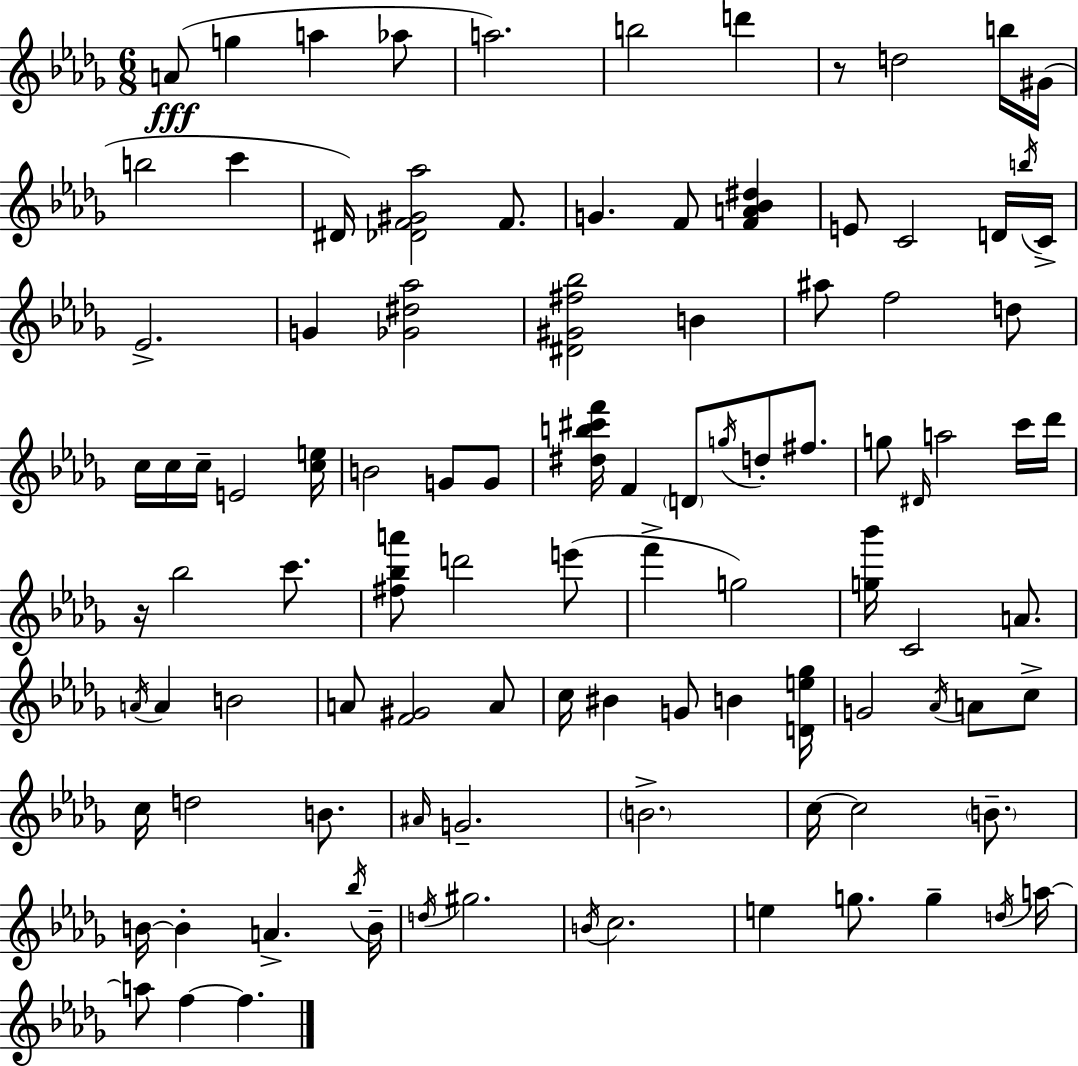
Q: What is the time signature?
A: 6/8